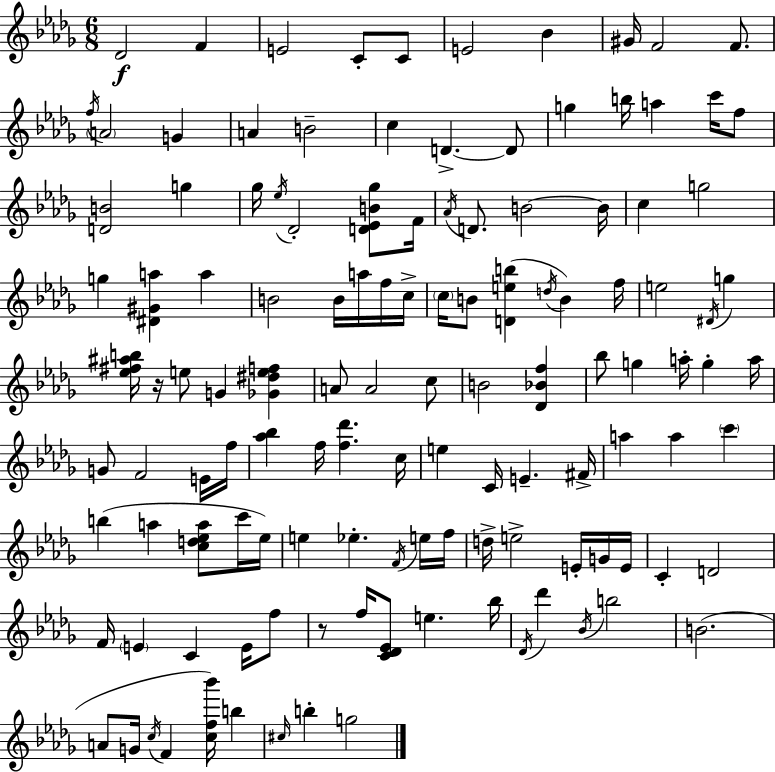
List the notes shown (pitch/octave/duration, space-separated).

Db4/h F4/q E4/h C4/e C4/e E4/h Bb4/q G#4/s F4/h F4/e. {F5/s} A4/h G4/q A4/q B4/h C5/q D4/q. D4/e G5/q B5/s A5/q C6/s F5/e [D4,B4]/h G5/q Gb5/s {Eb5/s} Db4/h [D4,Eb4,B4,Gb5]/e F4/s {Ab4/s} D4/e. B4/h B4/s C5/q G5/h G5/q [D#4,G#4,A5]/q A5/q B4/h B4/s A5/s F5/s C5/s C5/s B4/e [D4,E5,B5]/q {D5/s} B4/q F5/s E5/h {D#4/s} G5/q [Eb5,F#5,A#5,B5]/s R/s E5/e G4/q [Gb4,D#5,E5,F5]/q A4/e A4/h C5/e B4/h [Db4,Bb4,F5]/q Bb5/e G5/q A5/s G5/q A5/s G4/e F4/h E4/s F5/s [Ab5,Bb5]/q F5/s [F5,Db6]/q. C5/s E5/q C4/s E4/q. F#4/s A5/q A5/q C6/q B5/q A5/q [C5,D5,Eb5,A5]/e C6/s Eb5/s E5/q Eb5/q. {F4/s} E5/s F5/s D5/s E5/h E4/s G4/s E4/s C4/q D4/h F4/s E4/q C4/q E4/s F5/e R/e F5/s [C4,Db4,Eb4]/e E5/q. Bb5/s {Db4/s} Db6/q {Bb4/s} B5/h B4/h. A4/e G4/s {C5/s} F4/q [C5,F5,Bb6]/s B5/q {C#5/s} B5/q G5/h